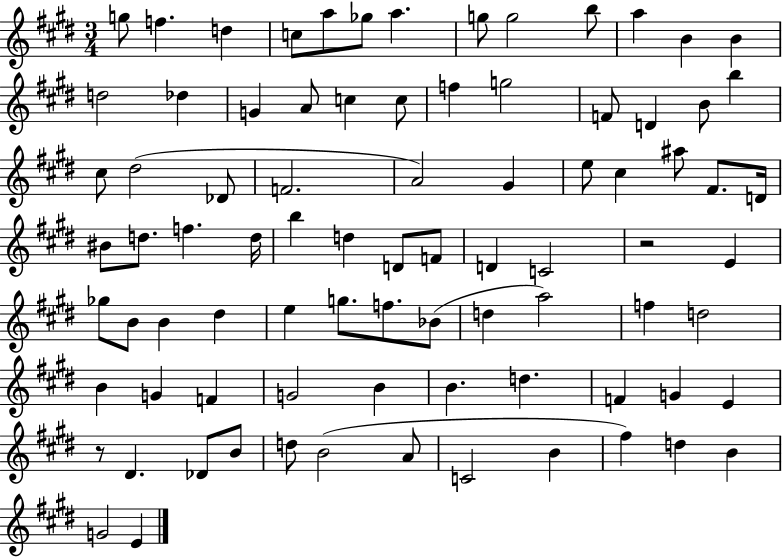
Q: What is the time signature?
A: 3/4